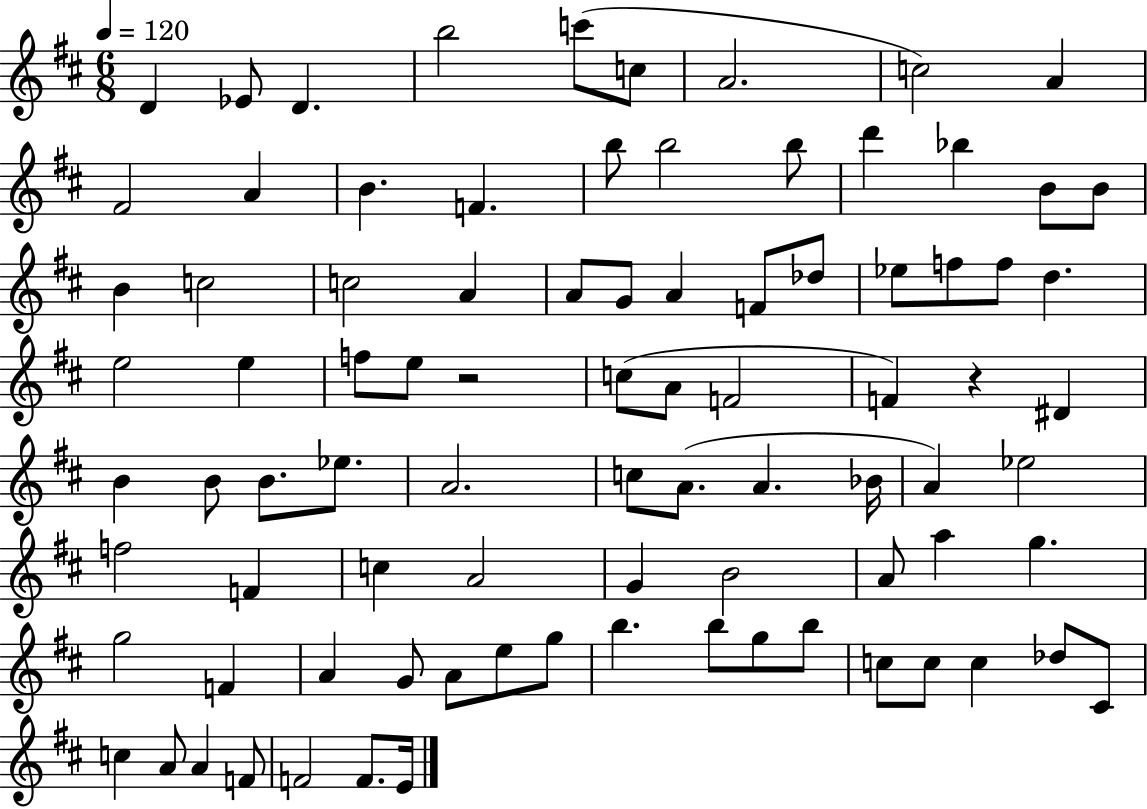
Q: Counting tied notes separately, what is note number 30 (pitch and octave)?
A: Eb5